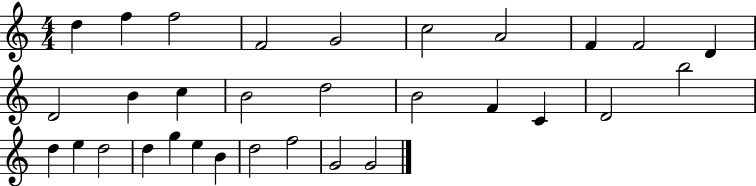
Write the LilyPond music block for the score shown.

{
  \clef treble
  \numericTimeSignature
  \time 4/4
  \key c \major
  d''4 f''4 f''2 | f'2 g'2 | c''2 a'2 | f'4 f'2 d'4 | \break d'2 b'4 c''4 | b'2 d''2 | b'2 f'4 c'4 | d'2 b''2 | \break d''4 e''4 d''2 | d''4 g''4 e''4 b'4 | d''2 f''2 | g'2 g'2 | \break \bar "|."
}